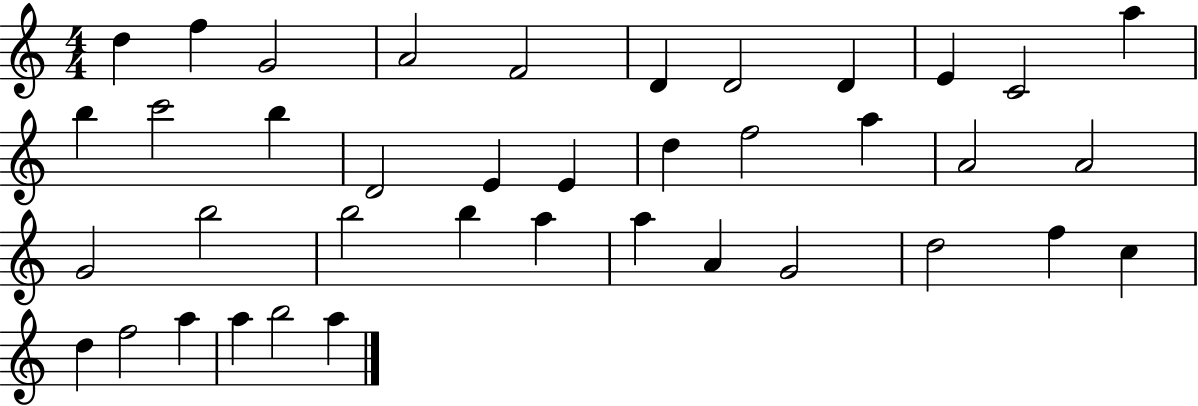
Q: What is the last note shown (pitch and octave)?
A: A5